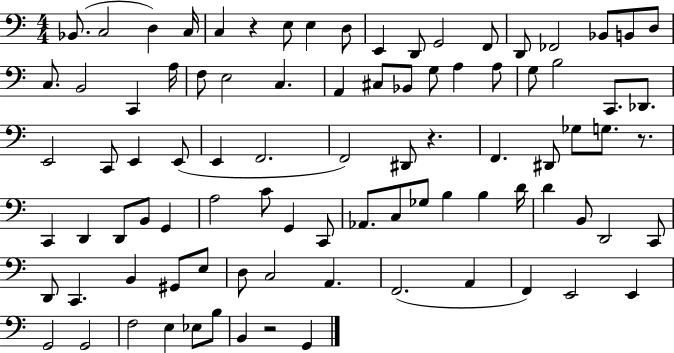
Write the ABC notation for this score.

X:1
T:
M:4/4
L:1/8
K:C clef=bass
(_B,,3/2 C,4 D,2) C,/2 | C,2 z2 E, E,2 D, | E,,2 D,, G,,4 F,, | D,, _F,,4 _B,, =B,, D, |
C,3/2 B,,4 C,,2 A,/2 | F, E,4 C,3 | A,,2 ^C, _B,, G, A,2 A, | G, B,4 C,,3/2 _D,,3/2 |
E,,4 C,, E,,2 (E,, | E,,2 F,,6 | F,,4) ^D,, z3 | F,,3 ^D,, _G, =G,3/2 z3/2 |
C,,2 D,,2 D,, B,, G,,2 | A,4 C G,,2 C,, | _A,,3/2 C, _G, B,2 B,2 D/2 | D2 B,, D,,4 C,, |
D,, C,,3 B,,2 ^G,, E, | D, C,4 A,,3 | (F,,6 A,,2 | F,,2) E,,4 E,,2 |
G,,4 G,,4 | F,4 E,2 _E, B, | B,,2 z4 G,,2 |]